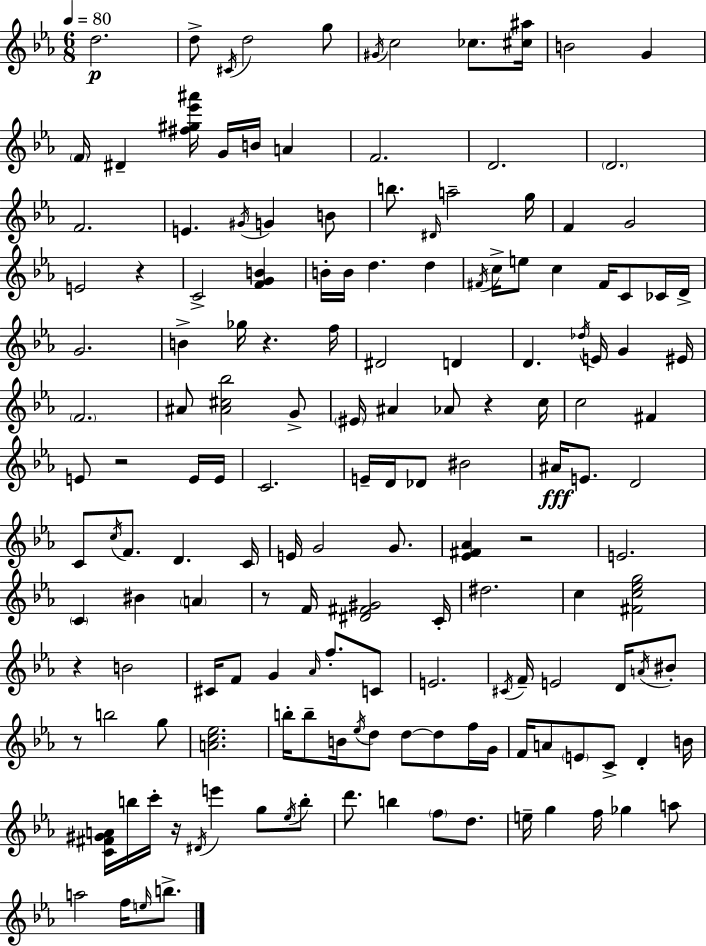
D5/h. D5/e {C#4/s} D5/h G5/e {G#4/s} C5/h Cb5/e. [C#5,A#5]/s B4/h G4/q F4/s D#4/q [F#5,G#5,Eb6,A#6]/s G4/s B4/s A4/q F4/h. D4/h. D4/h. F4/h. E4/q. {G#4/s} G4/q B4/e B5/e. {D#4/s} A5/h G5/s F4/q G4/h E4/h R/q C4/h [F4,G4,B4]/q B4/s B4/s D5/q. D5/q {F#4/s} C5/s E5/e C5/q F#4/s C4/e Cb4/s D4/s G4/h. B4/q Gb5/s R/q. F5/s D#4/h D4/q D4/q. {Db5/s} E4/s G4/q E#4/s F4/h. A#4/e [A#4,C#5,Bb5]/h G4/e E#4/s A#4/q Ab4/e R/q C5/s C5/h F#4/q E4/e R/h E4/s E4/s C4/h. E4/s D4/s Db4/e B#4/h A#4/s E4/e. D4/h C4/e {C5/s} F4/e. D4/q. C4/s E4/s G4/h G4/e. [Eb4,F#4,Ab4]/q R/h E4/h. C4/q B#4/q A4/q R/e F4/s [D#4,F#4,G#4]/h C4/s D#5/h. C5/q [F#4,C5,Eb5,G5]/h R/q B4/h C#4/s F4/e G4/q {Ab4/s} F5/e. C4/e E4/h. {C#4/s} F4/s E4/h D4/s {A4/s} B#4/e R/e B5/h G5/e [A4,C5,Eb5]/h. B5/s B5/e B4/s {Eb5/s} D5/e D5/e D5/e F5/s G4/s F4/s A4/e E4/e C4/e D4/q B4/s [C4,F#4,G#4,A4]/s B5/s C6/s R/s {D#4/s} E6/q G5/e {Eb5/s} B5/e D6/e. B5/q F5/e D5/e. E5/s G5/q F5/s Gb5/q A5/e A5/h F5/s {E5/s} B5/e.